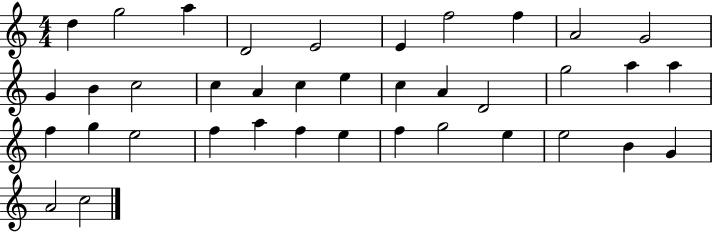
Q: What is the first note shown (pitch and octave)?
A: D5